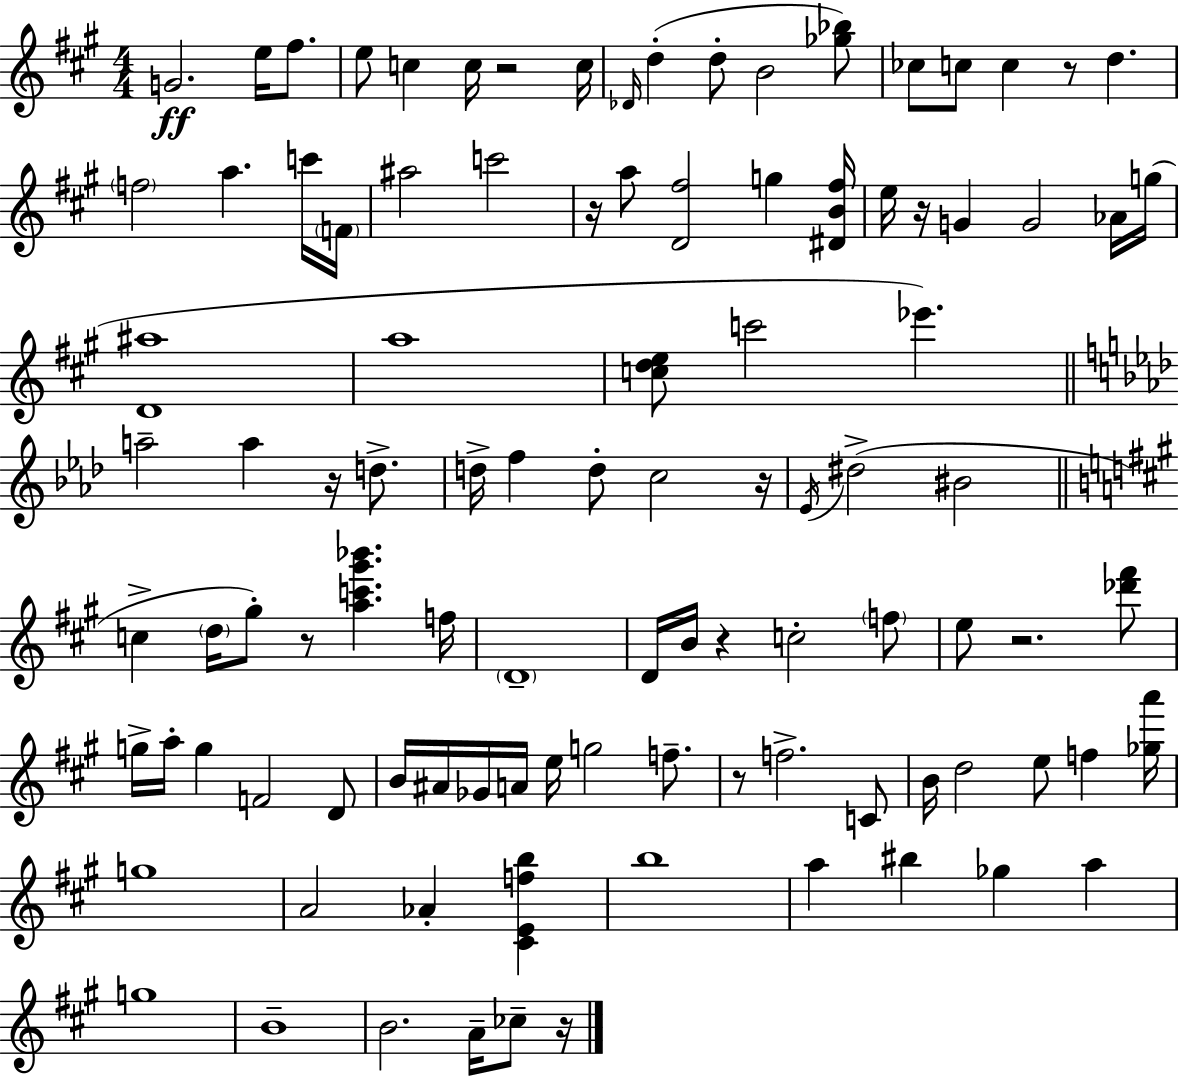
{
  \clef treble
  \numericTimeSignature
  \time 4/4
  \key a \major
  g'2.\ff e''16 fis''8. | e''8 c''4 c''16 r2 c''16 | \grace { des'16 }( d''4-. d''8-. b'2 <ges'' bes''>8) | ces''8 c''8 c''4 r8 d''4. | \break \parenthesize f''2 a''4. c'''16 \parenthesize f'16 | ais''2 c'''2 | r16 a''8 <d' fis''>2 g''4 <dis' b' fis''>16 | e''16 r16 g'4 g'2 aes'16 g''16( | \break <d' ais''>1 | a''1 | <c'' d'' e''>8 c'''2 ees'''4.) | \bar "||" \break \key aes \major a''2-- a''4 r16 d''8.-> | d''16-> f''4 d''8-. c''2 r16 | \acciaccatura { ees'16 } dis''2->( bis'2 | \bar "||" \break \key a \major c''4-> \parenthesize d''16 gis''8-.) r8 <a'' c''' gis''' bes'''>4. f''16 | \parenthesize d'1-- | d'16 b'16 r4 c''2-. \parenthesize f''8 | e''8 r2. <des''' fis'''>8 | \break g''16-> a''16-. g''4 f'2 d'8 | b'16 ais'16 ges'16 a'16 e''16 g''2 f''8.-- | r8 f''2.-> c'8 | b'16 d''2 e''8 f''4 <ges'' a'''>16 | \break g''1 | a'2 aes'4-. <cis' e' f'' b''>4 | b''1 | a''4 bis''4 ges''4 a''4 | \break g''1 | b'1-- | b'2. a'16-- ces''8-- r16 | \bar "|."
}